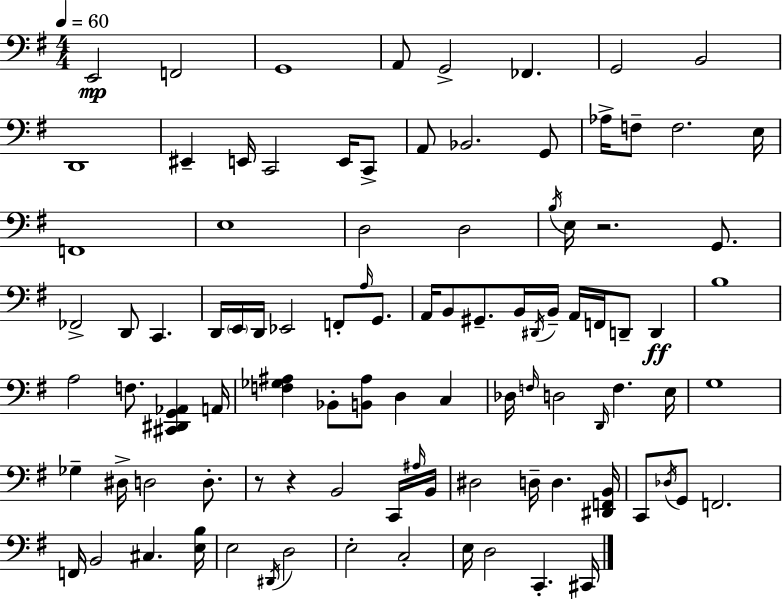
{
  \clef bass
  \numericTimeSignature
  \time 4/4
  \key g \major
  \tempo 4 = 60
  e,2\mp f,2 | g,1 | a,8 g,2-> fes,4. | g,2 b,2 | \break d,1 | eis,4-- e,16 c,2 e,16 c,8-> | a,8 bes,2. g,8 | aes16-> f8-- f2. e16 | \break f,1 | e1 | d2 d2 | \acciaccatura { b16 } e16 r2. g,8. | \break fes,2-> d,8 c,4. | d,16 \parenthesize e,16 d,16 ees,2 f,8-. \grace { a16 } g,8. | a,16 b,8 gis,8.-- b,16 \acciaccatura { dis,16 } b,16-- a,16 f,16 d,8-- d,4\ff | b1 | \break a2 f8. <cis, dis, g, aes,>4 a,16 | <f ges ais>4 bes,8-. <b, ais>8 d4 c4 | des16 \grace { f16 } d2 \grace { d,16 } f4. e16 | g1 | \break ges4-- dis16-> d2 d8.-. | r8 r4 b,2 c,16 \grace { ais16 } b,16 | dis2 d16-- d4. <dis, f, b,>16 | c,8 \acciaccatura { des16 } g,8 f,2. | \break f,16 b,2 cis4. <e b>16 | e2 \acciaccatura { dis,16 } d2 | e2-. c2-. | e16 d2 c,4.-. cis,16 | \break \bar "|."
}